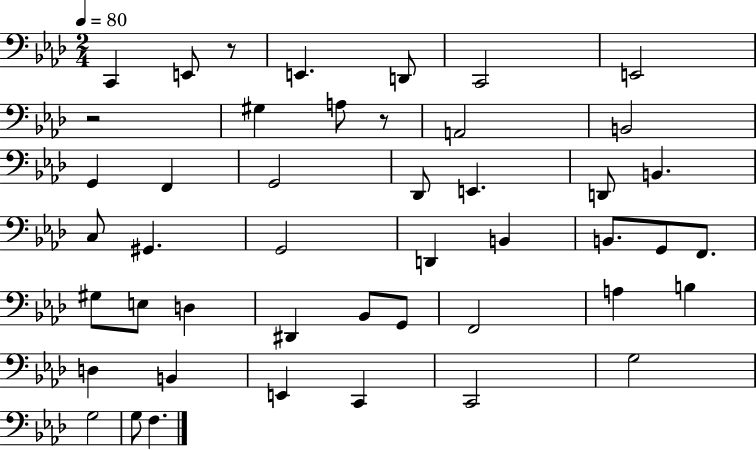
{
  \clef bass
  \numericTimeSignature
  \time 2/4
  \key aes \major
  \tempo 4 = 80
  c,4 e,8 r8 | e,4. d,8 | c,2 | e,2 | \break r2 | gis4 a8 r8 | a,2 | b,2 | \break g,4 f,4 | g,2 | des,8 e,4. | d,8 b,4. | \break c8 gis,4. | g,2 | d,4 b,4 | b,8. g,8 f,8. | \break gis8 e8 d4 | dis,4 bes,8 g,8 | f,2 | a4 b4 | \break d4 b,4 | e,4 c,4 | c,2 | g2 | \break g2 | g8 f4. | \bar "|."
}